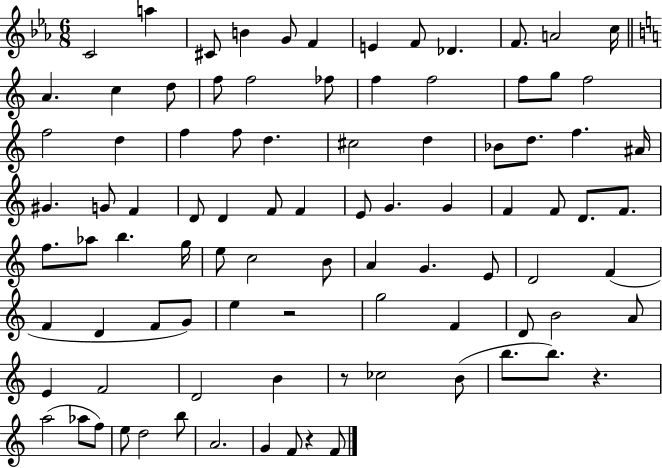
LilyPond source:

{
  \clef treble
  \numericTimeSignature
  \time 6/8
  \key ees \major
  c'2 a''4 | cis'8 b'4 g'8 f'4 | e'4 f'8 des'4. | f'8. a'2 c''16 | \break \bar "||" \break \key a \minor a'4. c''4 d''8 | f''8 f''2 fes''8 | f''4 f''2 | f''8 g''8 f''2 | \break f''2 d''4 | f''4 f''8 d''4. | cis''2 d''4 | bes'8 d''8. f''4. ais'16 | \break gis'4. g'8 f'4 | d'8 d'4 f'8 f'4 | e'8 g'4. g'4 | f'4 f'8 d'8. f'8. | \break f''8. aes''8 b''4. g''16 | e''8 c''2 b'8 | a'4 g'4. e'8 | d'2 f'4( | \break f'4 d'4 f'8 g'8) | e''4 r2 | g''2 f'4 | d'8 b'2 a'8 | \break e'4 f'2 | d'2 b'4 | r8 ces''2 b'8( | b''8. b''8.) r4. | \break a''2( aes''8 f''8) | e''8 d''2 b''8 | a'2. | g'4 f'8 r4 f'8 | \break \bar "|."
}